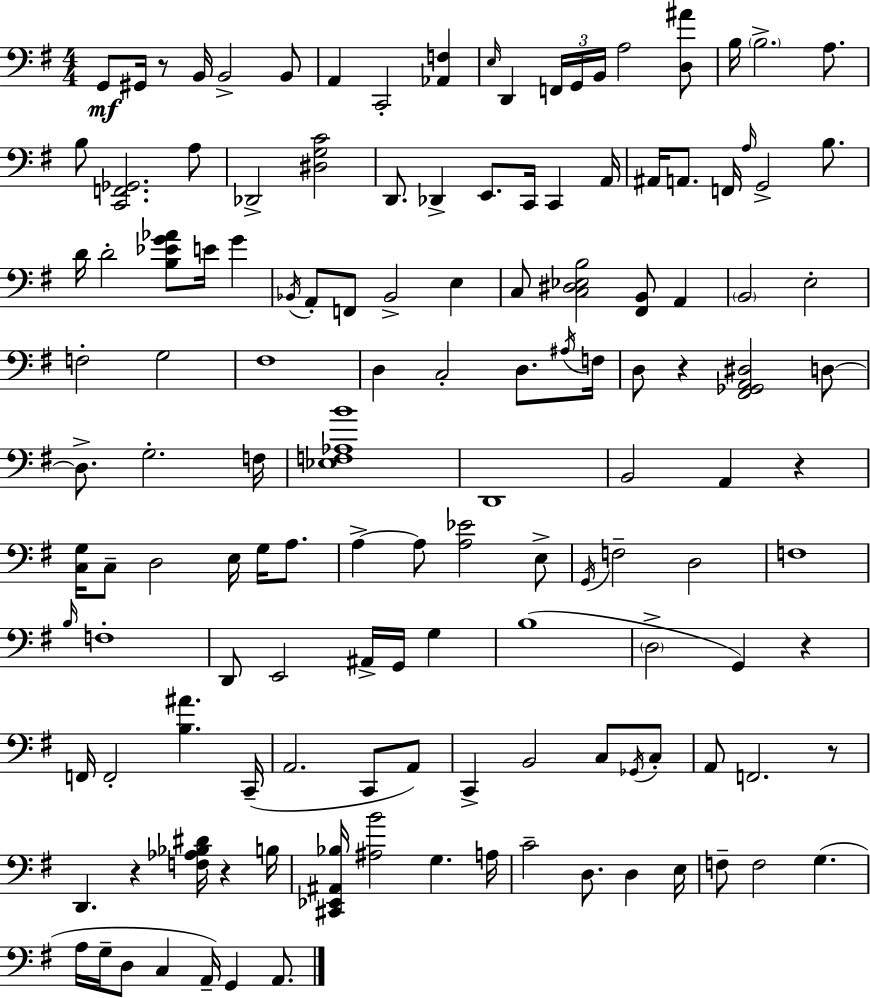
X:1
T:
M:4/4
L:1/8
K:Em clef=bass
!mf!G,, ^G,,/2 z B,,/2 !accent!B,,4 B,, | A,,2 .C,,4 [_A,,=F,]2 | {E,/2} D,,2 (3=F,,/2 G,,/2 B,,/2 A,4 [D,^A] | B,/2 !accent!B,6 A,3/2 |
B, [C,,=F,,_G,,]6 A, | !accent!_D,,4 [^D,G,C]4 | D,,3/2 !accent!_D,,2 E,,3/2 C,,/2 C,,2 A,,/2 | ^A,,/2 =A,,3/2 =F,,/2 {=A,/2} !accent!G,,4 B,3/2 |
D/2 .D4 [B,_EG_A] =E/2 G2 | {/_B,,/2} .A,, =F,, !accent!_B,,4 E,2 | C, [C,^D,_E,B,]4 [F,,B,,] A,,2 | B,,4 .E,4 |
.=F,4 G,4 | F,8 | D,2 .C,4 D,3/2 {/^A,/2} =F,/2 | D, z2 [F,,_G,,A,,^D,]4 =D,- |
!accent!D,3/2 .G,6 =F,/2 | [_E,=F,_A,B]8 | D,,8 | B,,4 A,,2 z2 |
[C,G,]/2 !tenuto!C, D,4 E,/2 G,/2 A,3/2 | !accent!A,2- A, [A,_E]4 !accent!=E, | {/G,,/2} !tenuto!=F,4 D,4 | =F,8 |
{B,/2} .=F,8 | D,, E,,4 !accent!^A,,/2 G,,/2 G,2 | (B,8 | !accent!D,4 G,,2) z2 |
=F,,/2 .=F,,4 [B,^A]3 (!tenuto!C,,/2 | A,,6 C,, A,,) | !accent!C,,2 B,,4 C, {/_G,,/2} .C, | A,, =F,,6 z |
D,,3 z2 [=F,_A,_B,^D]/2 z2 =B,/2 | [^C,,_E,,^A,,_B,]/2 [^A,=B]4 G,3 =A,/2 | !tenuto!C4 D,3/2 D,2 E,/2 | !tenuto!=F, =F,4 (G,3 |
A,/2 !tenuto!G,/2 D, C,2 !tenuto!A,,/2) G,,2 A,,3/2 |]